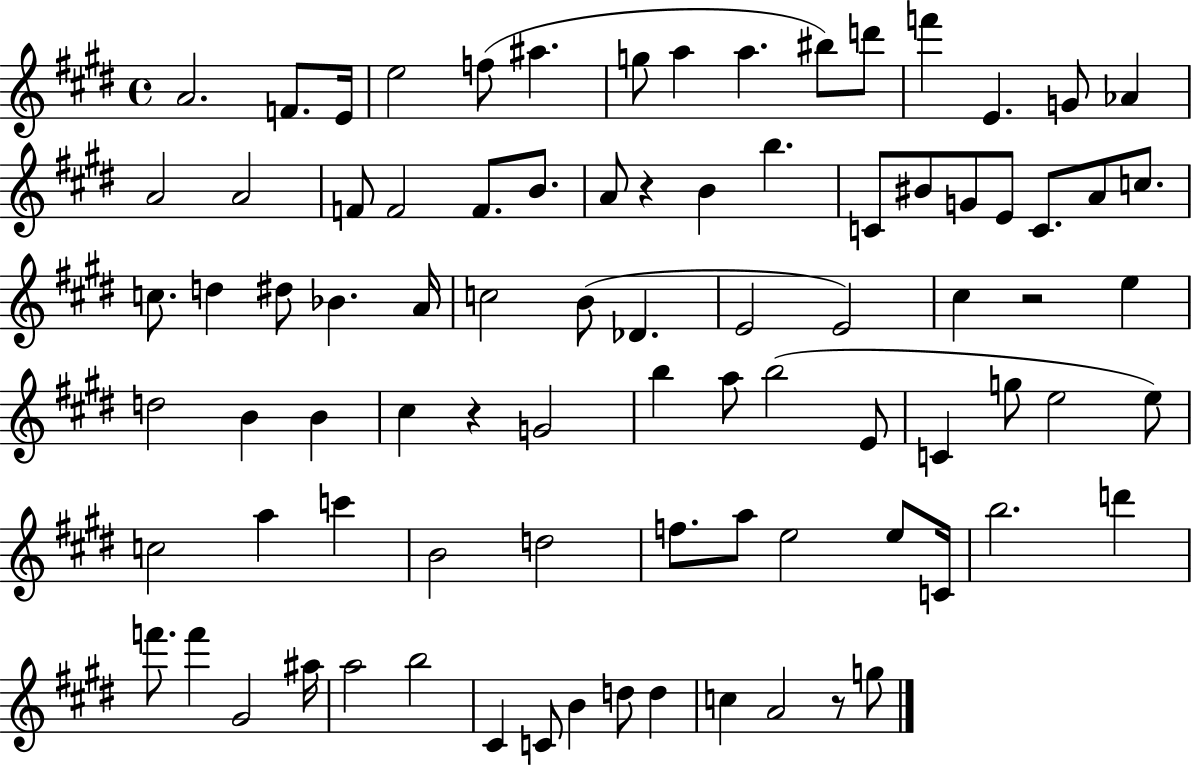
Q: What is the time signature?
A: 4/4